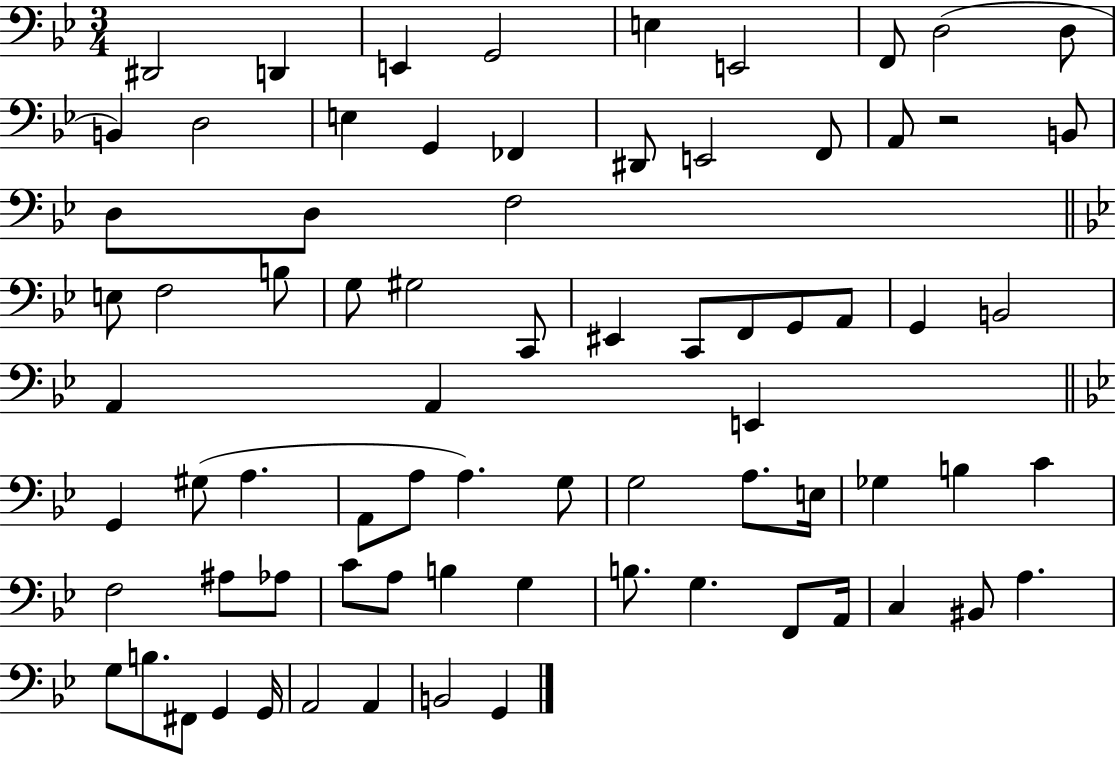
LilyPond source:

{
  \clef bass
  \numericTimeSignature
  \time 3/4
  \key bes \major
  dis,2 d,4 | e,4 g,2 | e4 e,2 | f,8 d2( d8 | \break b,4) d2 | e4 g,4 fes,4 | dis,8 e,2 f,8 | a,8 r2 b,8 | \break d8 d8 f2 | \bar "||" \break \key bes \major e8 f2 b8 | g8 gis2 c,8 | eis,4 c,8 f,8 g,8 a,8 | g,4 b,2 | \break a,4 a,4 e,4 | \bar "||" \break \key bes \major g,4 gis8( a4. | a,8 a8 a4.) g8 | g2 a8. e16 | ges4 b4 c'4 | \break f2 ais8 aes8 | c'8 a8 b4 g4 | b8. g4. f,8 a,16 | c4 bis,8 a4. | \break g8 b8. fis,8 g,4 g,16 | a,2 a,4 | b,2 g,4 | \bar "|."
}